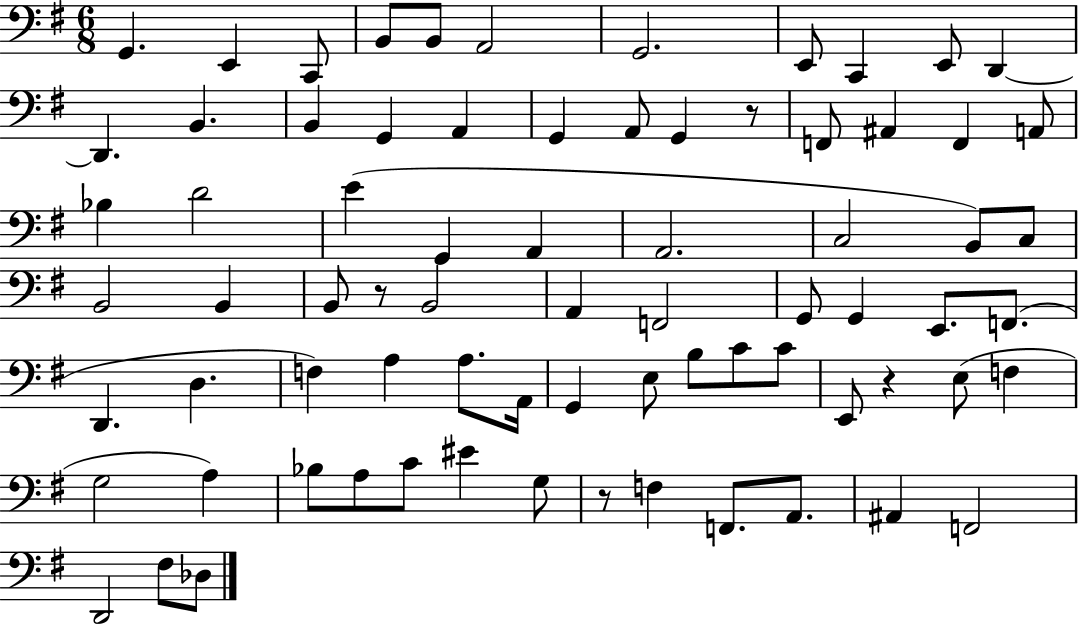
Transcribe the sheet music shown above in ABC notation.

X:1
T:
M:6/8
L:1/8
K:G clef=bass
G,,3 E,,2 C,, | B,, B,, A,,4 | G,,6 | E,, C,,2 E,, D,,2- |
D,,3 B,,3 | B,,2 G,,2 A,,2 | G,,2 A,, G,,2 z | =F,, ^A,,2 =F,,2 =A,, |
_B,2 D4 | (E2 G,,2 A,,2 | A,,6 | C,4 B,,) C, |
B,,4 B,,2 | B,, z B,,4 | A,,2 =F,,4 | G,, G,,2 E,,3/2 (=F,,3/2 |
D,,3 D,3 | =F,2) A,2 A,3/2 A,,/2 | G,,2 E, B, C C | E,, z2 (E, =F,2 |
G,4 A,2) | _B, A, C ^E2 G, | z =F,2 =F,,3/2 A,,3/2 | ^A,,2 =F,,4 |
D,,4 F, _D, |]